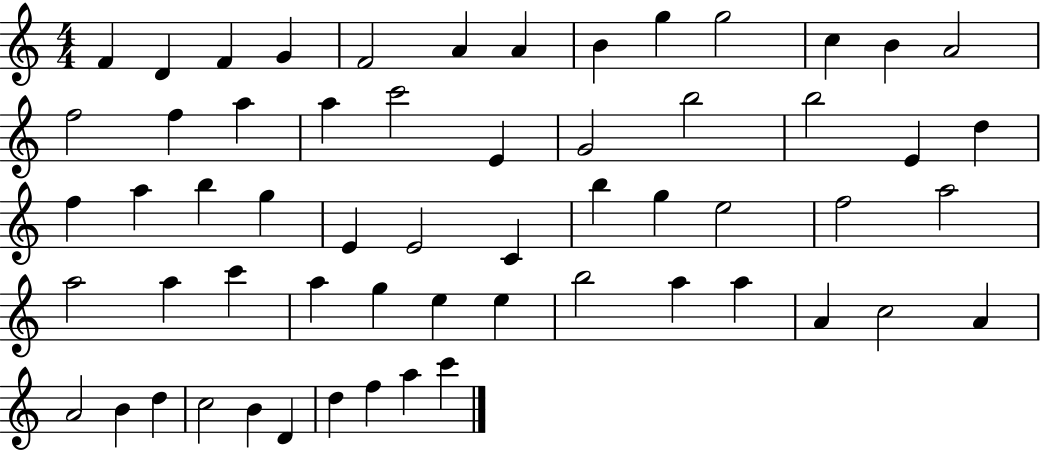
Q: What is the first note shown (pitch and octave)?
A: F4